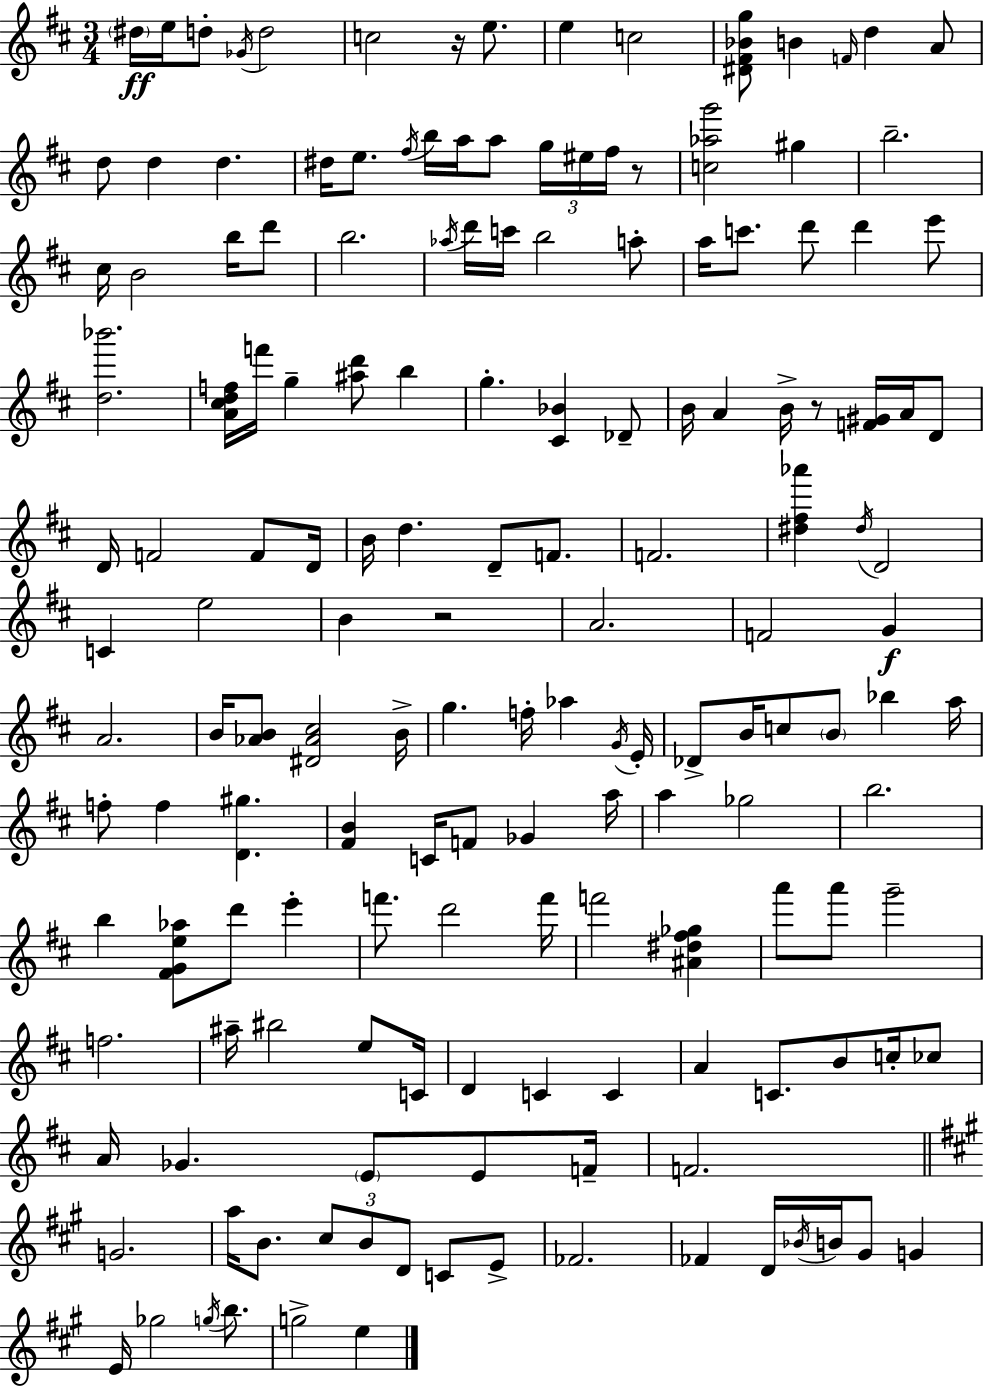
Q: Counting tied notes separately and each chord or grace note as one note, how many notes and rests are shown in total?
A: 160